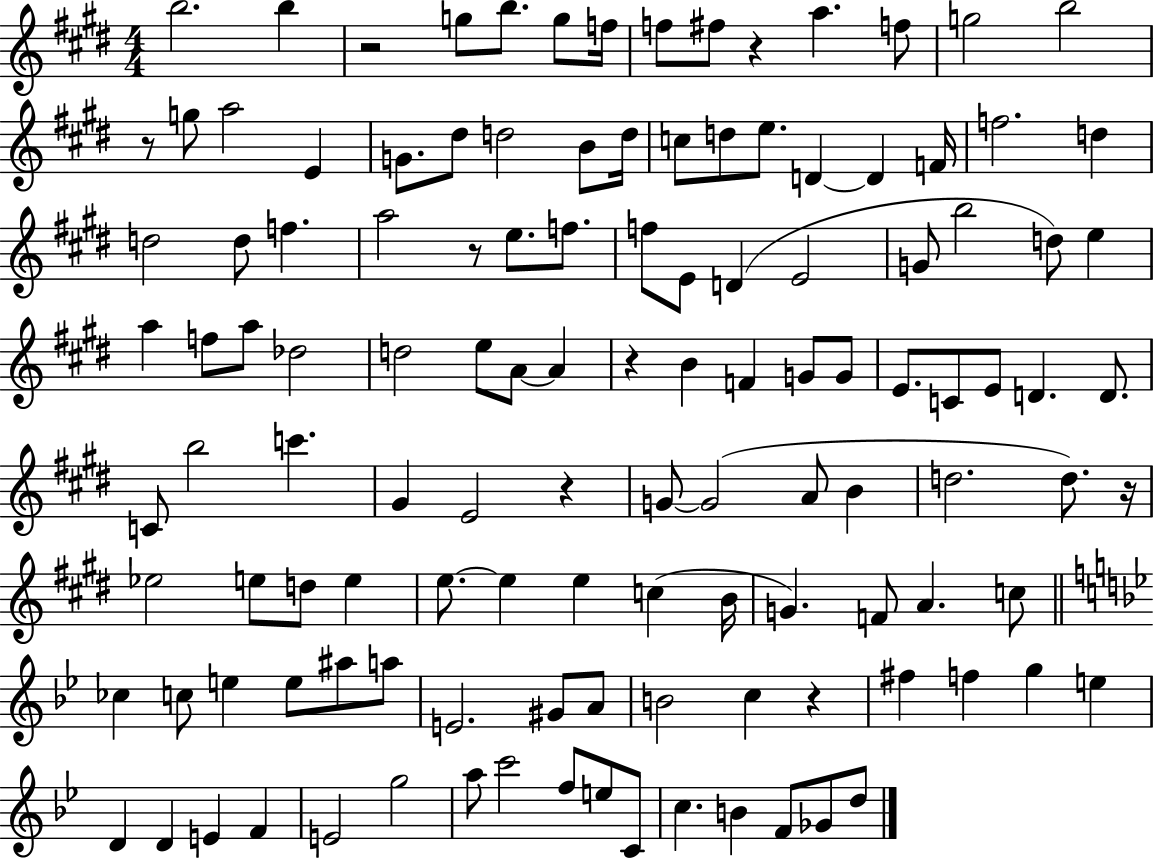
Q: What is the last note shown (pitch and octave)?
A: D5